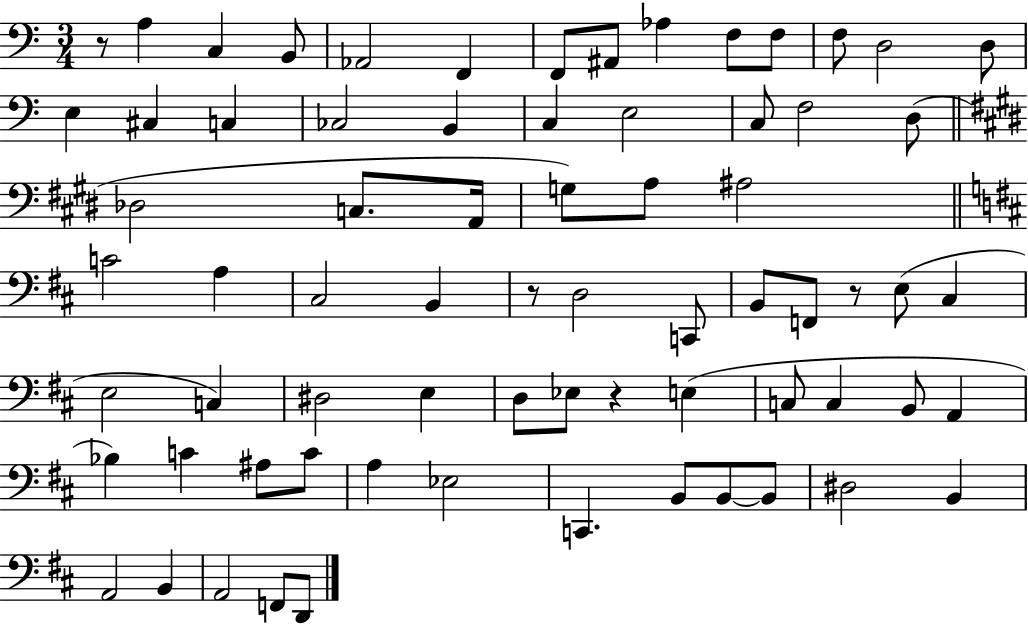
{
  \clef bass
  \numericTimeSignature
  \time 3/4
  \key c \major
  r8 a4 c4 b,8 | aes,2 f,4 | f,8 ais,8 aes4 f8 f8 | f8 d2 d8 | \break e4 cis4 c4 | ces2 b,4 | c4 e2 | c8 f2 d8( | \break \bar "||" \break \key e \major des2 c8. a,16 | g8) a8 ais2 | \bar "||" \break \key d \major c'2 a4 | cis2 b,4 | r8 d2 c,8 | b,8 f,8 r8 e8( cis4 | \break e2 c4) | dis2 e4 | d8 ees8 r4 e4( | c8 c4 b,8 a,4 | \break bes4) c'4 ais8 c'8 | a4 ees2 | c,4. b,8 b,8~ b,8 | dis2 b,4 | \break a,2 b,4 | a,2 f,8 d,8 | \bar "|."
}